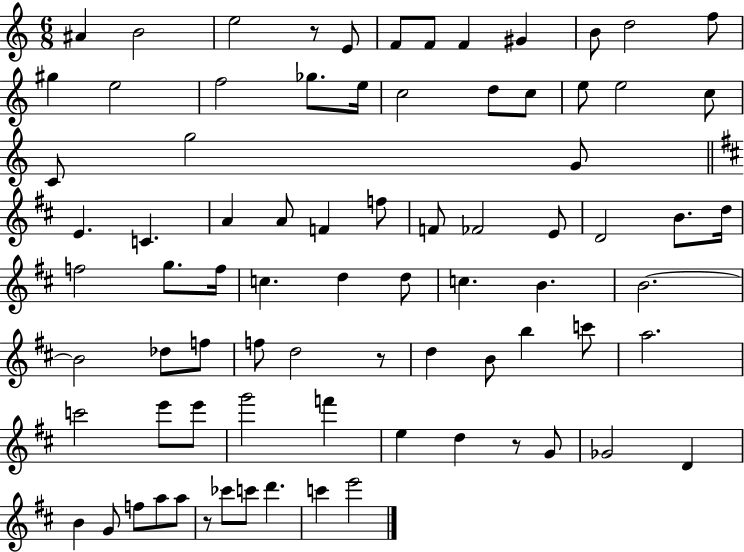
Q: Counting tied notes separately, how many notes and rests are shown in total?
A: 80